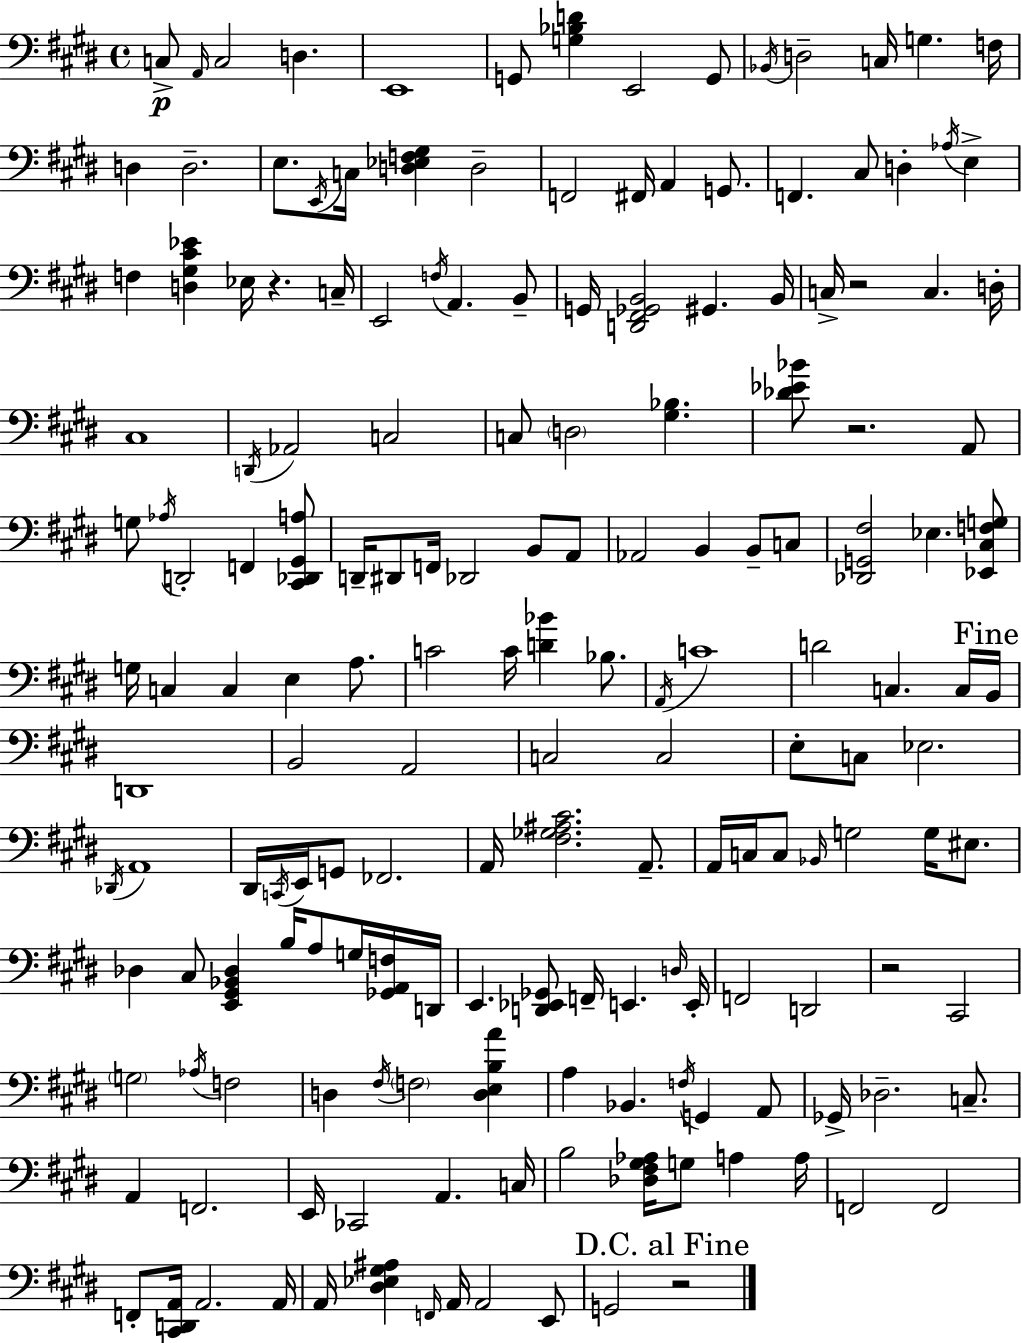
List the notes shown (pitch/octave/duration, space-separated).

C3/e {A2/s} C3/h D3/q. E2/w G2/e [G3,Bb3,D4]/q E2/h G2/e {Bb2/s} D3/h C3/s G3/q. F3/s D3/q D3/h. E3/e. {E2/s} C3/s [D3,Eb3,F3,G#3]/q D3/h F2/h F#2/s A2/q G2/e. F2/q. C#3/e D3/q {Ab3/s} E3/q F3/q [D3,G#3,C#4,Eb4]/q Eb3/s R/q. C3/s E2/h {F3/s} A2/q. B2/e G2/s [D2,F#2,Gb2,B2]/h G#2/q. B2/s C3/s R/h C3/q. D3/s C#3/w {D2/s} Ab2/h C3/h C3/e D3/h [G#3,Bb3]/q. [Db4,Eb4,Bb4]/e R/h. A2/e G3/e {Ab3/s} D2/h F2/q [C#2,Db2,G#2,A3]/e D2/s D#2/e F2/s Db2/h B2/e A2/e Ab2/h B2/q B2/e C3/e [Db2,G2,F#3]/h Eb3/q. [Eb2,C#3,F3,G3]/e G3/s C3/q C3/q E3/q A3/e. C4/h C4/s [D4,Bb4]/q Bb3/e. {A2/s} C4/w D4/h C3/q. C3/s B2/s D2/w B2/h A2/h C3/h C3/h E3/e C3/e Eb3/h. {Db2/s} A2/w D#2/s {C2/s} E2/s G2/e Fb2/h. A2/s [F#3,Gb3,A#3,C#4]/h. A2/e. A2/s C3/s C3/e {Bb2/s} G3/h G3/s E#3/e. Db3/q C#3/e [E2,G#2,Bb2,Db3]/q B3/s A3/e G3/s [Gb2,A2,F3]/s D2/s E2/q. [D2,Eb2,Gb2]/e F2/s E2/q. {D3/s} E2/s F2/h D2/h R/h C#2/h G3/h {Ab3/s} F3/h D3/q {F#3/s} F3/h [D3,E3,B3,A4]/q A3/q Bb2/q. {F3/s} G2/q A2/e Gb2/s Db3/h. C3/e. A2/q F2/h. E2/s Cb2/h A2/q. C3/s B3/h [Db3,F#3,G#3,Ab3]/s G3/e A3/q A3/s F2/h F2/h F2/e [C#2,D2,A2]/s A2/h. A2/s A2/s [D#3,Eb3,G#3,A#3]/q {F2/s} A2/s A2/h E2/e G2/h R/h